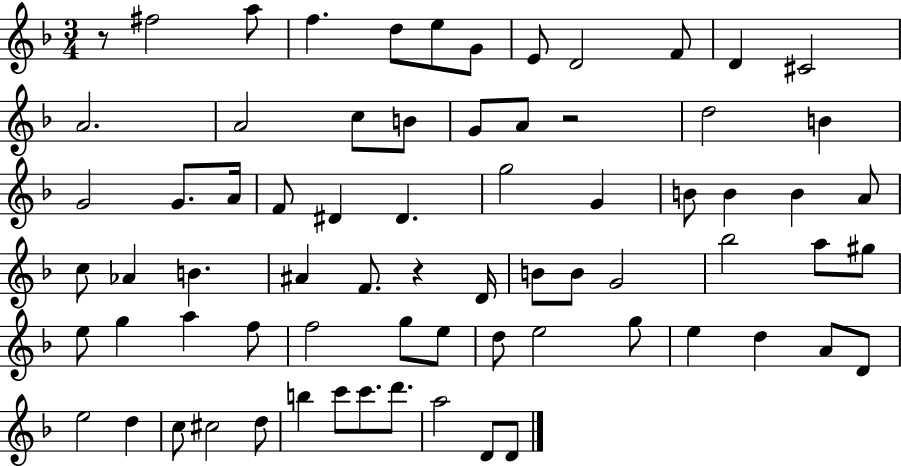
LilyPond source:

{
  \clef treble
  \numericTimeSignature
  \time 3/4
  \key f \major
  r8 fis''2 a''8 | f''4. d''8 e''8 g'8 | e'8 d'2 f'8 | d'4 cis'2 | \break a'2. | a'2 c''8 b'8 | g'8 a'8 r2 | d''2 b'4 | \break g'2 g'8. a'16 | f'8 dis'4 dis'4. | g''2 g'4 | b'8 b'4 b'4 a'8 | \break c''8 aes'4 b'4. | ais'4 f'8. r4 d'16 | b'8 b'8 g'2 | bes''2 a''8 gis''8 | \break e''8 g''4 a''4 f''8 | f''2 g''8 e''8 | d''8 e''2 g''8 | e''4 d''4 a'8 d'8 | \break e''2 d''4 | c''8 cis''2 d''8 | b''4 c'''8 c'''8. d'''8. | a''2 d'8 d'8 | \break \bar "|."
}